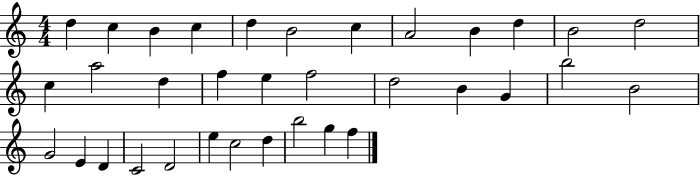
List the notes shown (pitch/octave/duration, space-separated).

D5/q C5/q B4/q C5/q D5/q B4/h C5/q A4/h B4/q D5/q B4/h D5/h C5/q A5/h D5/q F5/q E5/q F5/h D5/h B4/q G4/q B5/h B4/h G4/h E4/q D4/q C4/h D4/h E5/q C5/h D5/q B5/h G5/q F5/q